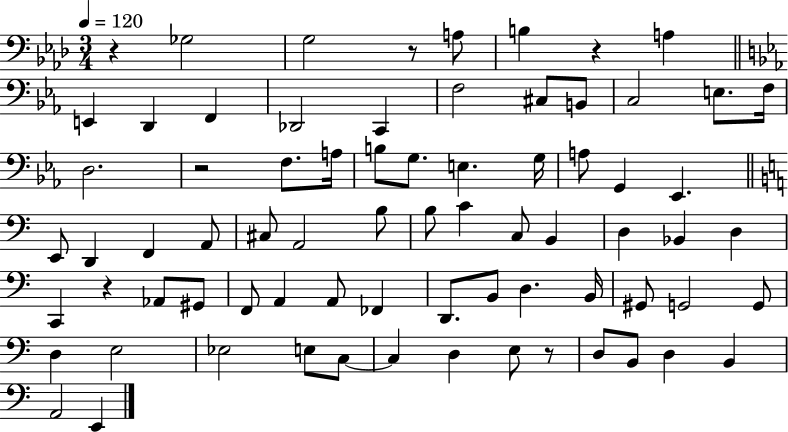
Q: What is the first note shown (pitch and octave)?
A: Gb3